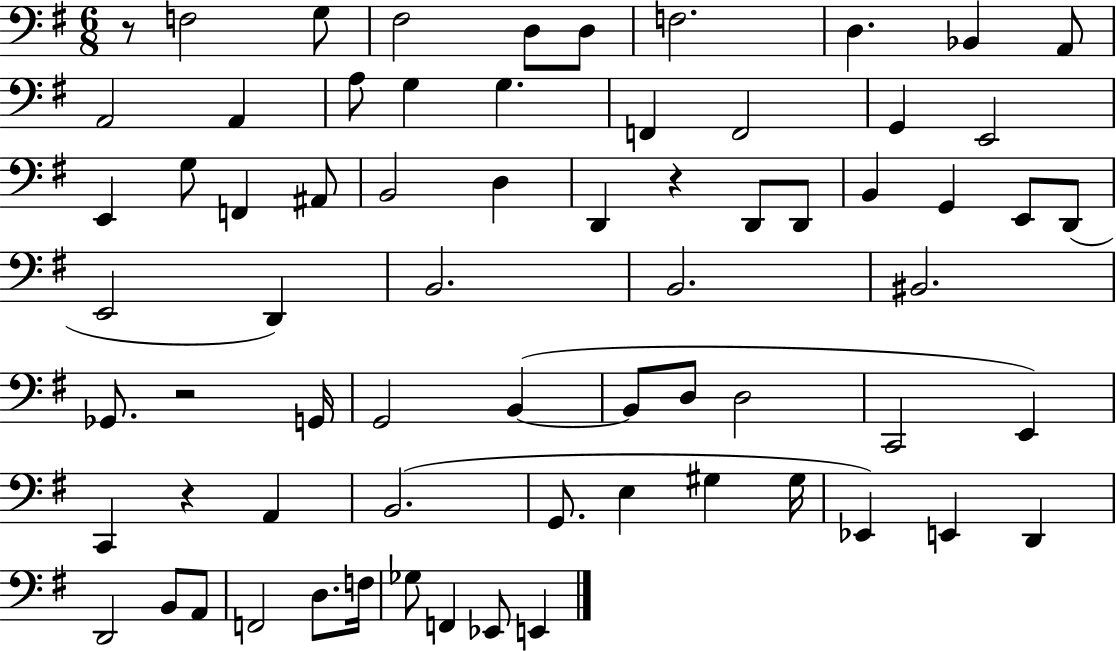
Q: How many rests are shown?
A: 4